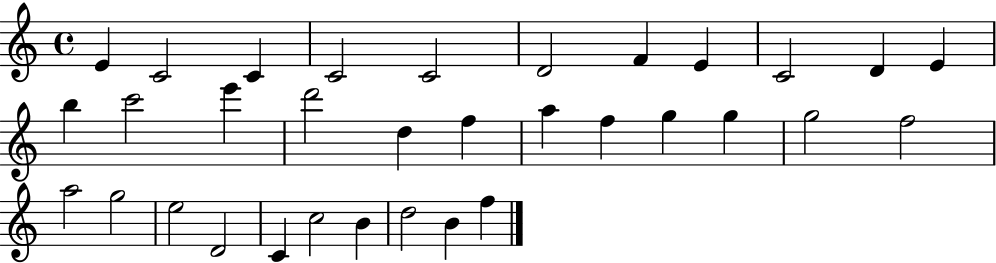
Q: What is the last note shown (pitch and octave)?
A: F5